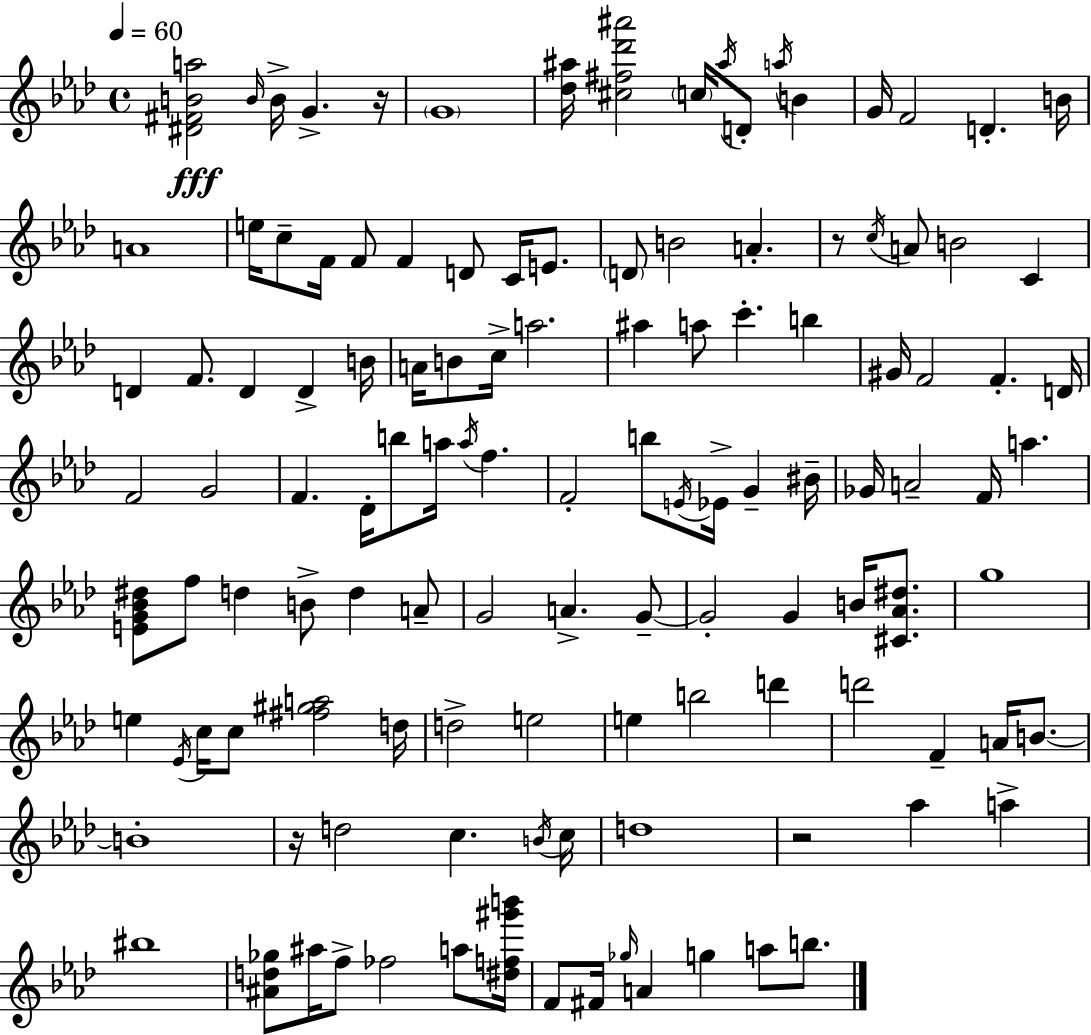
{
  \clef treble
  \time 4/4
  \defaultTimeSignature
  \key f \minor
  \tempo 4 = 60
  <dis' fis' b' a''>2\fff \grace { b'16 } b'16-> g'4.-> r16 | \parenthesize g'1 | <des'' ais''>16 <cis'' fis'' des''' ais'''>2 \parenthesize c''16 \acciaccatura { ais''16 } d'8-. \acciaccatura { a''16 } b'4 | g'16 f'2 d'4.-. b'16 | \break a'1 | e''16 c''8-- f'16 f'8 f'4 d'8 c'16 e'8. | \parenthesize d'8 b'2 a'4.-. | r8 \acciaccatura { c''16 } a'8 b'2 c'4 | \break d'4 f'8. d'4 d'4-> b'16 | a'16 b'8 c''16-> a''2. | ais''4 a''8 c'''4.-. b''4 | gis'16 f'2 f'4.-. d'16 | \break f'2 g'2 | f'4. des'16-. b''8 a''16 \acciaccatura { a''16 } f''4. | f'2-. b''8 \acciaccatura { e'16 } ees'16-> g'4-- bis'16-- | ges'16 a'2-- f'16 a''4. | \break <e' g' bes' dis''>8 f''8 d''4 b'8-> d''4 a'8-- | g'2 a'4.-> g'8--~ | g'2-. g'4 b'16 <cis' aes' dis''>8. | g''1 | \break e''4 \acciaccatura { ees'16 } c''16 c''8 <fis'' gis'' a''>2 d''16 | d''2-> e''2 | e''4 b''2 d'''4 | d'''2 f'4-- a'16 b'8.~ | \break b'1-. | r16 d''2 c''4. \acciaccatura { b'16 } c''16 | d''1 | r2 aes''4 a''4-> | \break bis''1 | <ais' d'' ges''>8 ais''16 f''8-> fes''2 a''8 <dis'' f'' gis''' b'''>16 | f'8 fis'16 \grace { ges''16 } a'4 g''4 a''8 b''8. | \bar "|."
}